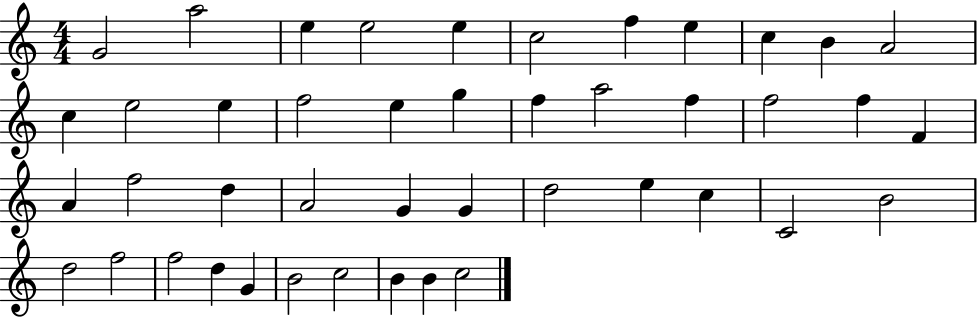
{
  \clef treble
  \numericTimeSignature
  \time 4/4
  \key c \major
  g'2 a''2 | e''4 e''2 e''4 | c''2 f''4 e''4 | c''4 b'4 a'2 | \break c''4 e''2 e''4 | f''2 e''4 g''4 | f''4 a''2 f''4 | f''2 f''4 f'4 | \break a'4 f''2 d''4 | a'2 g'4 g'4 | d''2 e''4 c''4 | c'2 b'2 | \break d''2 f''2 | f''2 d''4 g'4 | b'2 c''2 | b'4 b'4 c''2 | \break \bar "|."
}